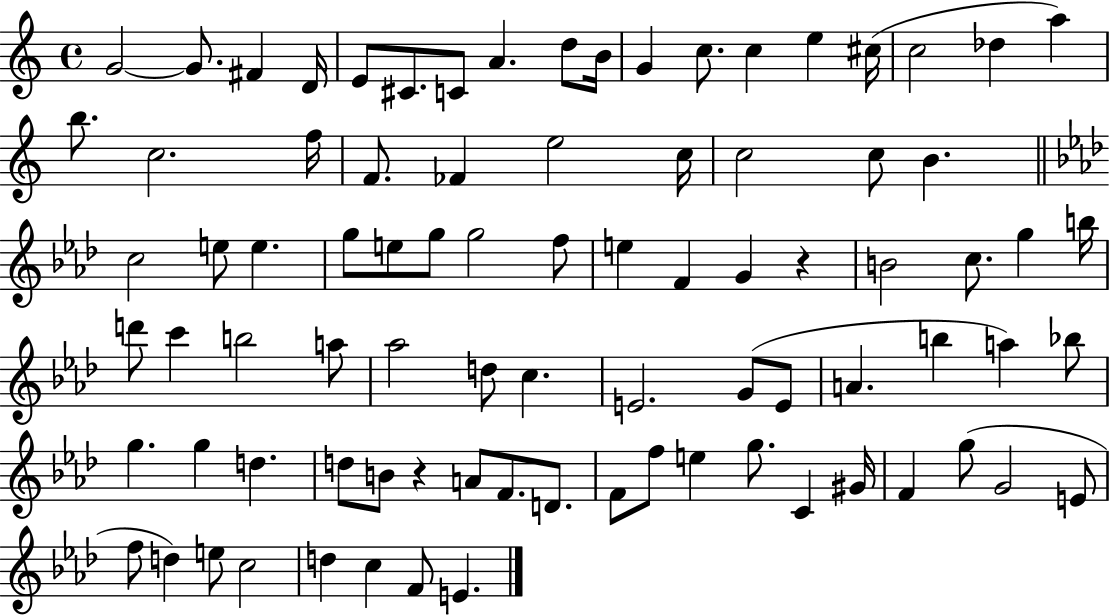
{
  \clef treble
  \time 4/4
  \defaultTimeSignature
  \key c \major
  g'2~ g'8. fis'4 d'16 | e'8 cis'8. c'8 a'4. d''8 b'16 | g'4 c''8. c''4 e''4 cis''16( | c''2 des''4 a''4) | \break b''8. c''2. f''16 | f'8. fes'4 e''2 c''16 | c''2 c''8 b'4. | \bar "||" \break \key aes \major c''2 e''8 e''4. | g''8 e''8 g''8 g''2 f''8 | e''4 f'4 g'4 r4 | b'2 c''8. g''4 b''16 | \break d'''8 c'''4 b''2 a''8 | aes''2 d''8 c''4. | e'2. g'8( e'8 | a'4. b''4 a''4) bes''8 | \break g''4. g''4 d''4. | d''8 b'8 r4 a'8 f'8. d'8. | f'8 f''8 e''4 g''8. c'4 gis'16 | f'4 g''8( g'2 e'8 | \break f''8 d''4) e''8 c''2 | d''4 c''4 f'8 e'4. | \bar "|."
}